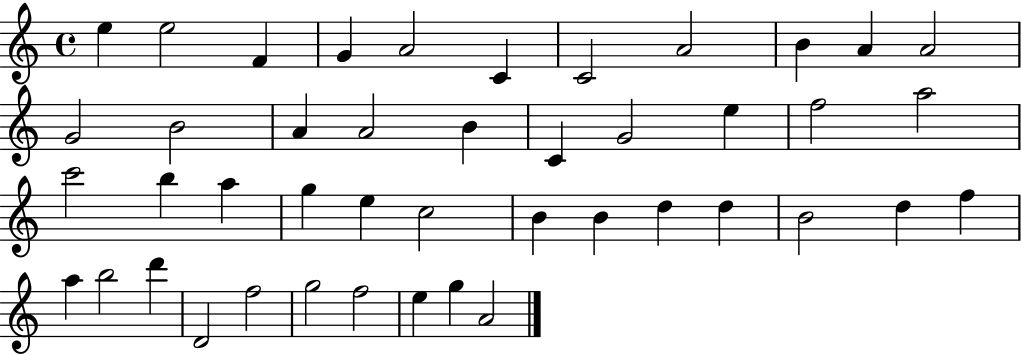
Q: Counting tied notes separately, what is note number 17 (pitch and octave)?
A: C4